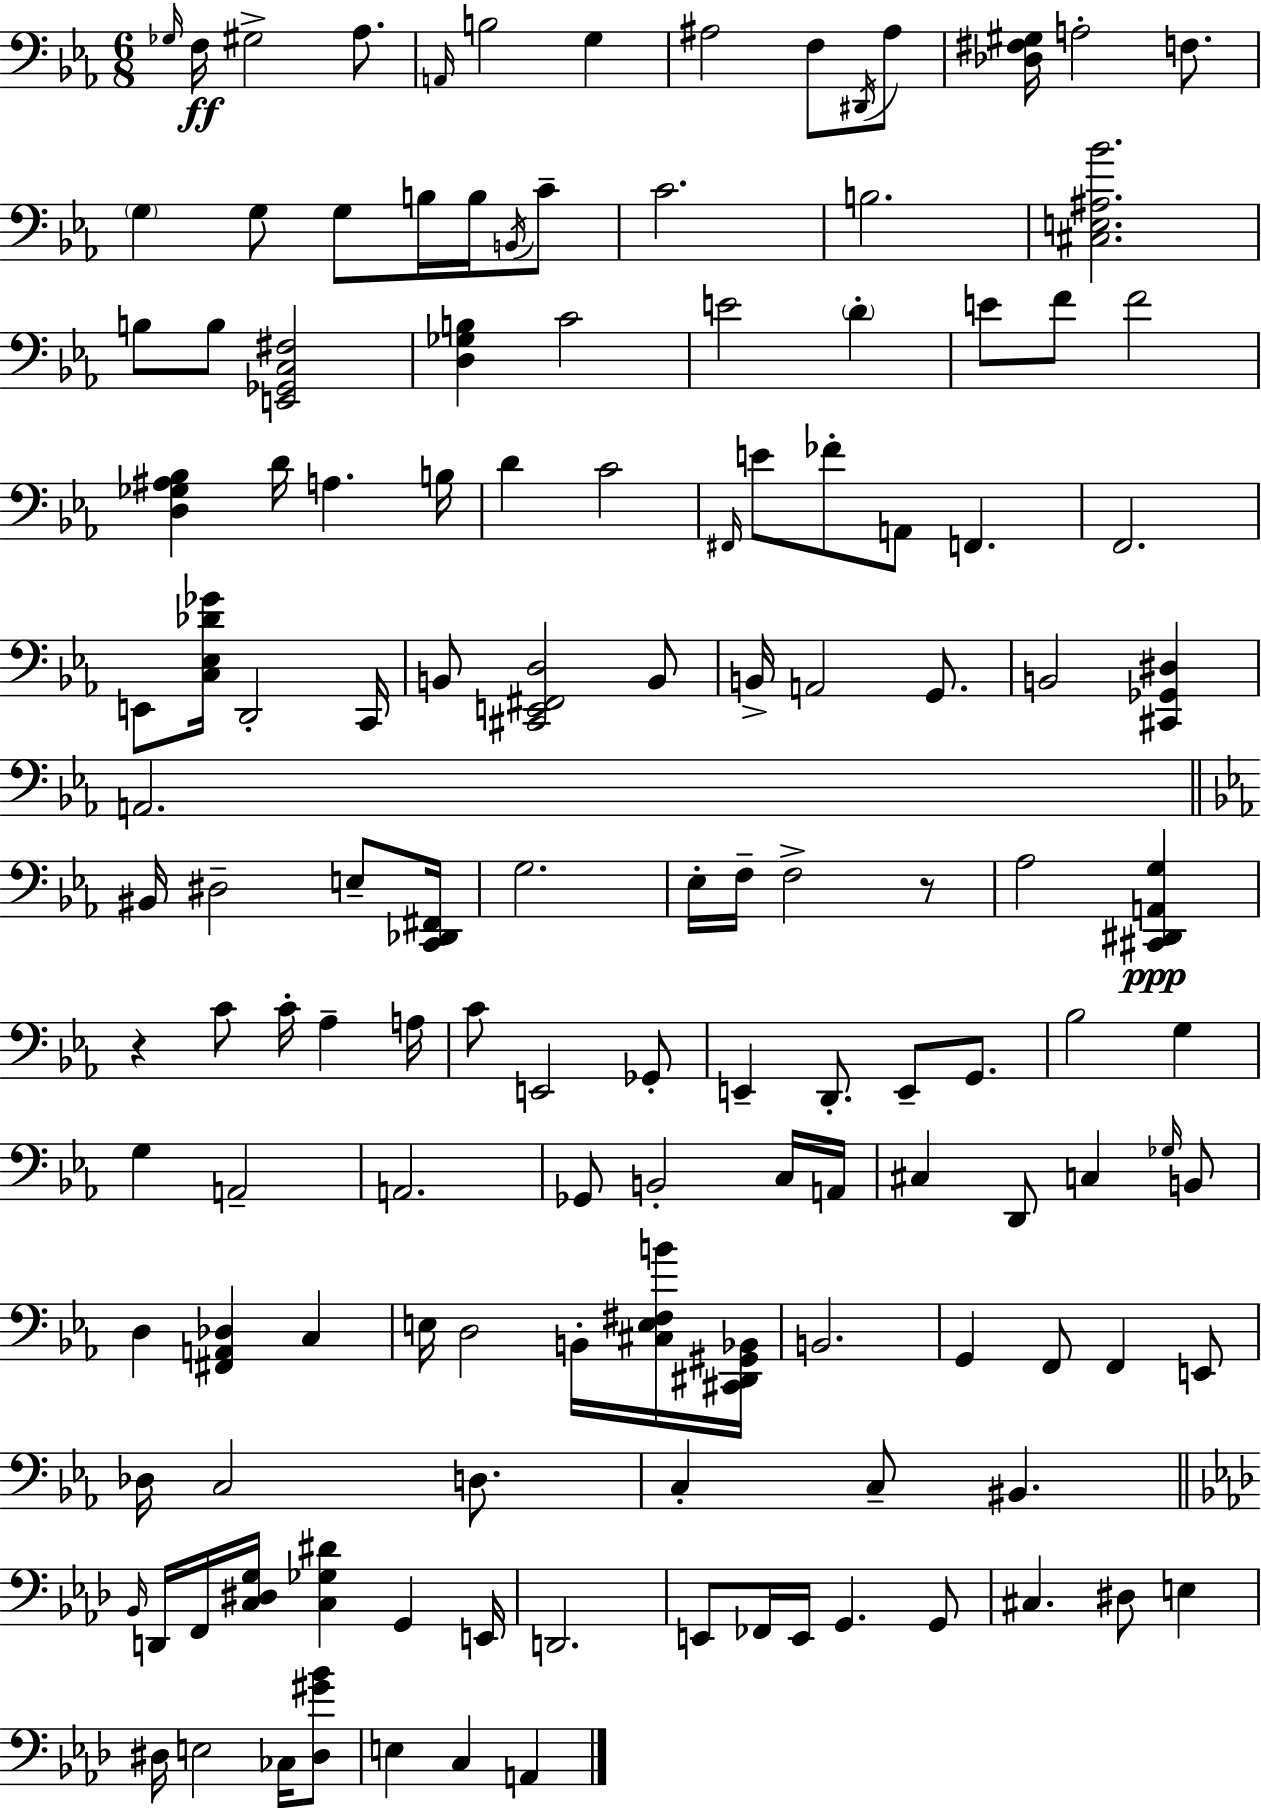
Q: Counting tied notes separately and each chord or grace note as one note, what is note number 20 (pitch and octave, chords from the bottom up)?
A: B2